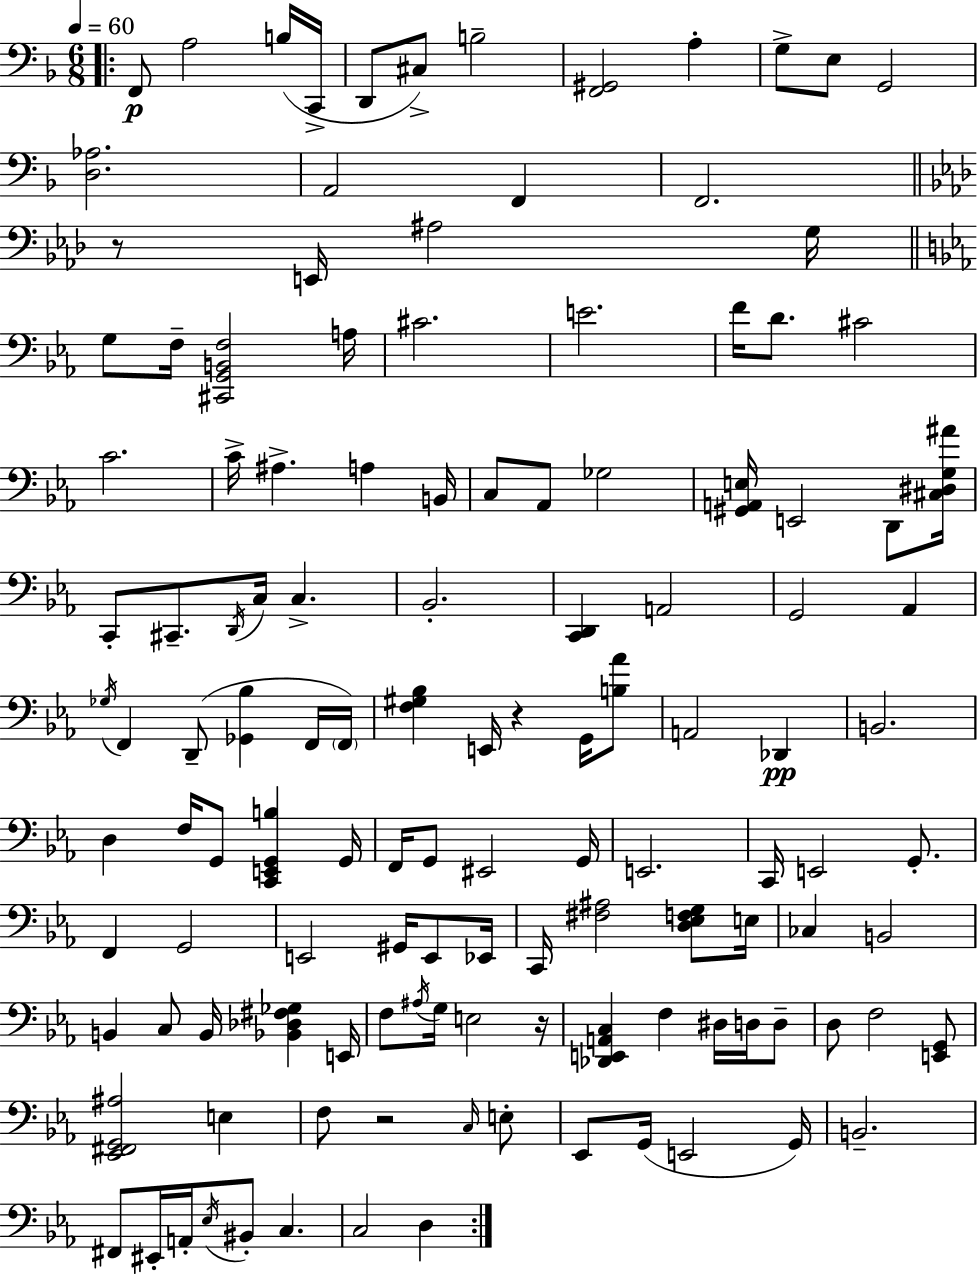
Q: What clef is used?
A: bass